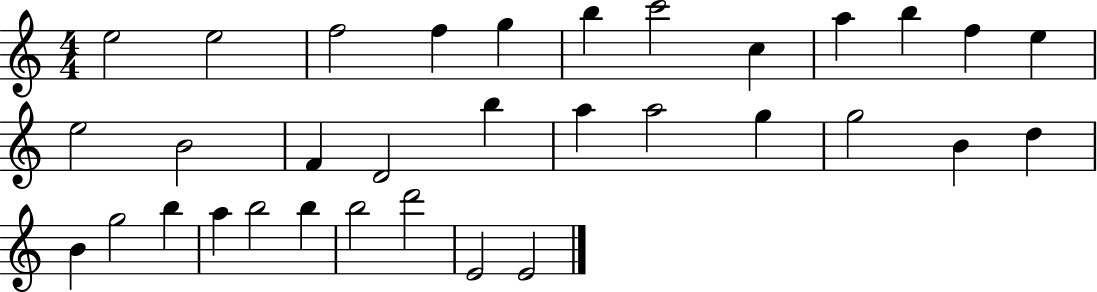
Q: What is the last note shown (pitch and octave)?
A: E4